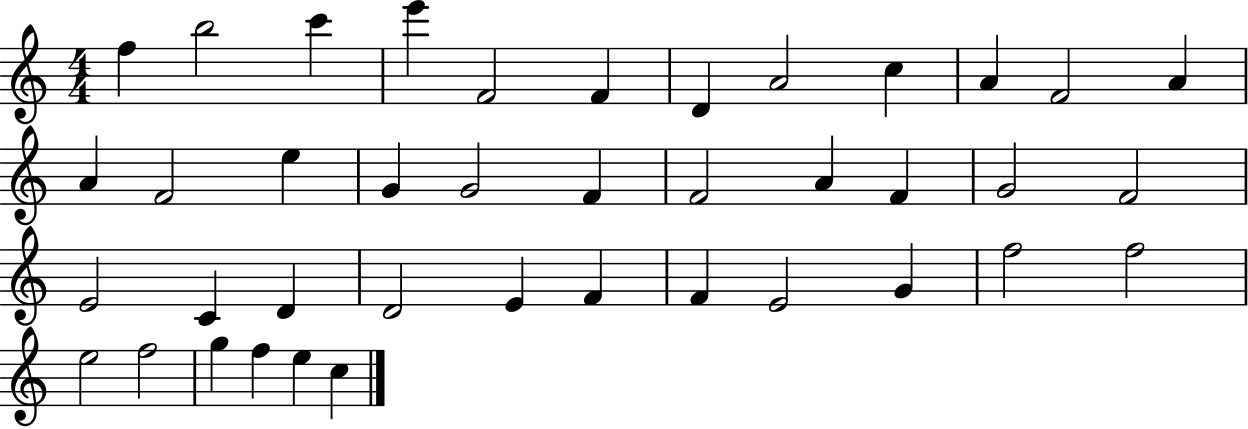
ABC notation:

X:1
T:
M:4/4
L:1/8
K:C
f2 b4 c'2 | e'2 F4 F2 | D2 A4 c2 | A2 F4 A2 |
A2 F4 e2 | G2 G4 F2 | F4 A2 F2 | G4 F4 |
E4 C2 D2 | D4 E2 F2 | F2 E4 G2 | f4 f4 |
e4 f4 | g2 f2 e2 c2 |]